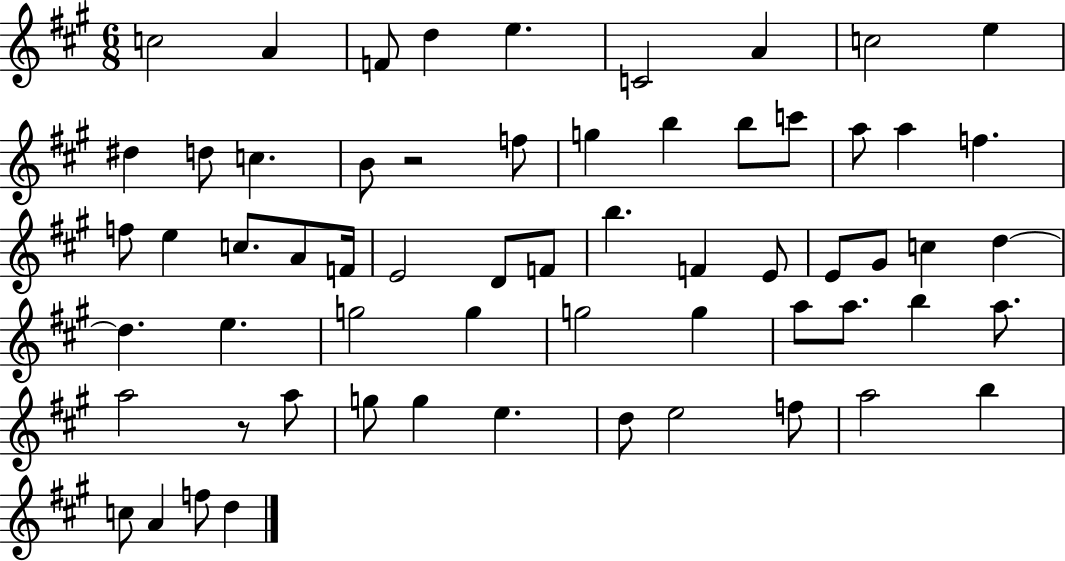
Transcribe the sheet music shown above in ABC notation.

X:1
T:
M:6/8
L:1/8
K:A
=c4 A2 | =F d2 e3 | =C4 A2 | =c4 e2 |
^d2 =d =c3 | B z4 =f | =g2 b2 b =c' | a a2 =f3 |
=f e2 =c3/2 A =F/2 | E4 D =F | b3 =F2 E | E G =c2 d2- |
d3 e3 | =g4 =g2 | =g4 =g2 | a a3/2 b2 a3/2 |
a4 z a | =g =g2 e3 | d e4 =f | a4 b2 |
=c A2 =f d2 |]